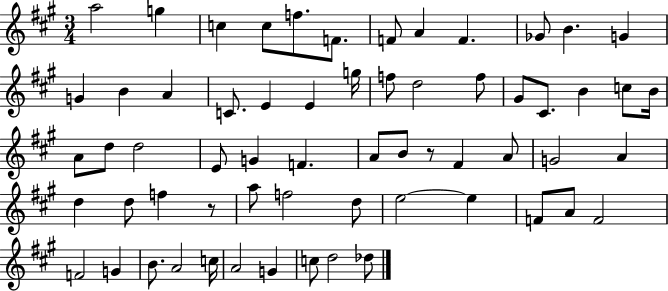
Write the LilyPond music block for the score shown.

{
  \clef treble
  \numericTimeSignature
  \time 3/4
  \key a \major
  a''2 g''4 | c''4 c''8 f''8. f'8. | f'8 a'4 f'4. | ges'8 b'4. g'4 | \break g'4 b'4 a'4 | c'8. e'4 e'4 g''16 | f''8 d''2 f''8 | gis'8 cis'8. b'4 c''8 b'16 | \break a'8 d''8 d''2 | e'8 g'4 f'4. | a'8 b'8 r8 fis'4 a'8 | g'2 a'4 | \break d''4 d''8 f''4 r8 | a''8 f''2 d''8 | e''2~ e''4 | f'8 a'8 f'2 | \break f'2 g'4 | b'8. a'2 c''16 | a'2 g'4 | c''8 d''2 des''8 | \break \bar "|."
}